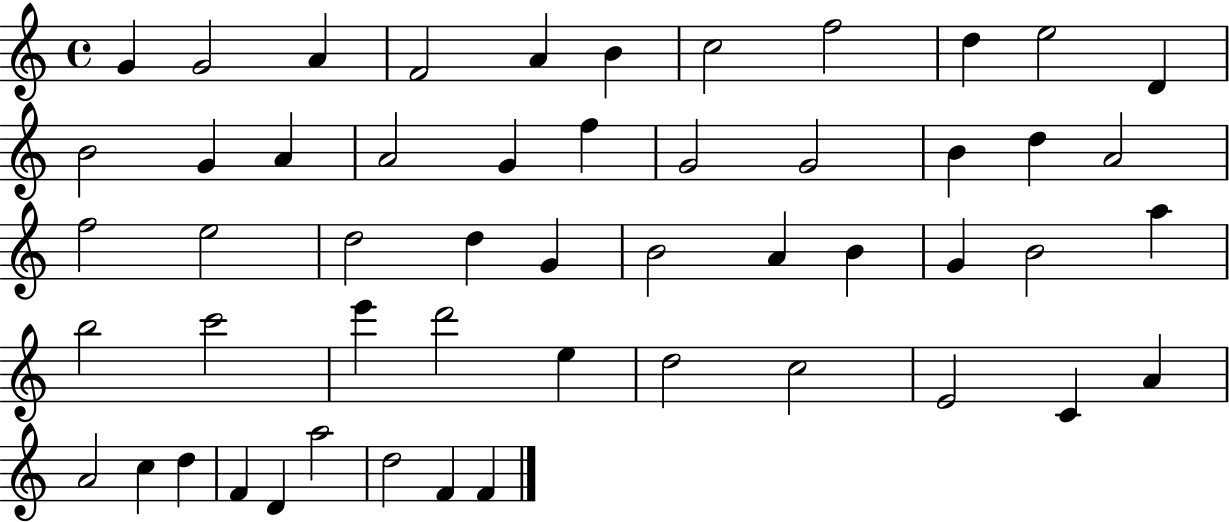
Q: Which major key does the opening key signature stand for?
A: C major